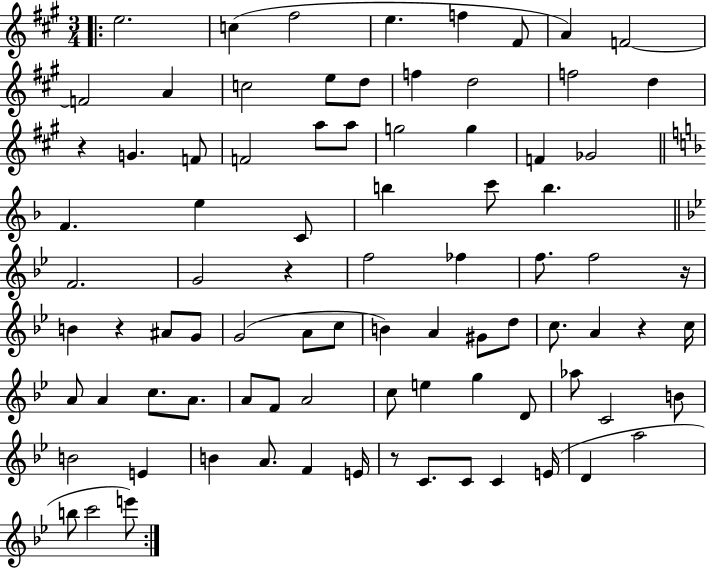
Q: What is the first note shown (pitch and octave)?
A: E5